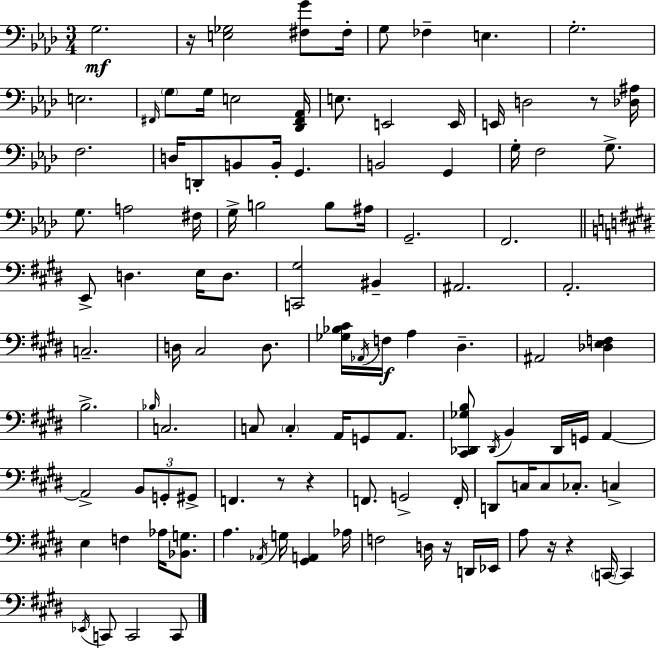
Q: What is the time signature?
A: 3/4